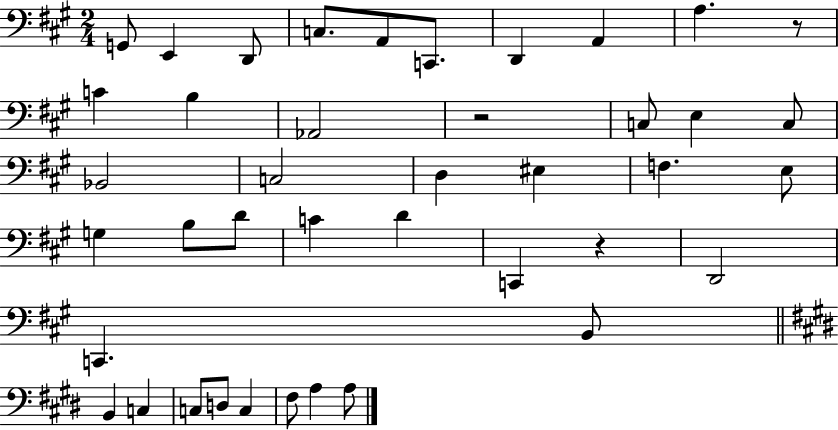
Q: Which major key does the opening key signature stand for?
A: A major